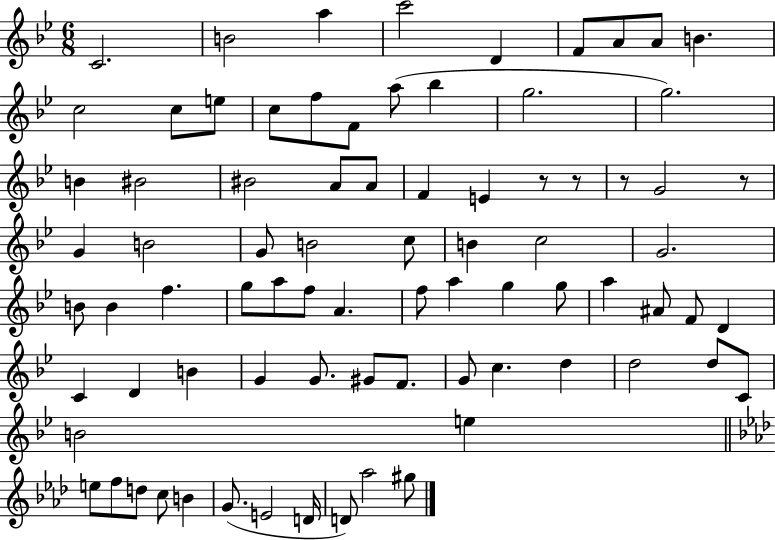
{
  \clef treble
  \numericTimeSignature
  \time 6/8
  \key bes \major
  c'2. | b'2 a''4 | c'''2 d'4 | f'8 a'8 a'8 b'4. | \break c''2 c''8 e''8 | c''8 f''8 f'8 a''8( bes''4 | g''2. | g''2.) | \break b'4 bis'2 | bis'2 a'8 a'8 | f'4 e'4 r8 r8 | r8 g'2 r8 | \break g'4 b'2 | g'8 b'2 c''8 | b'4 c''2 | g'2. | \break b'8 b'4 f''4. | g''8 a''8 f''8 a'4. | f''8 a''4 g''4 g''8 | a''4 ais'8 f'8 d'4 | \break c'4 d'4 b'4 | g'4 g'8. gis'8 f'8. | g'8 c''4. d''4 | d''2 d''8 c'8 | \break b'2 e''4 | \bar "||" \break \key aes \major e''8 f''8 d''8 c''8 b'4 | g'8.( e'2 d'16 | d'8) aes''2 gis''8 | \bar "|."
}